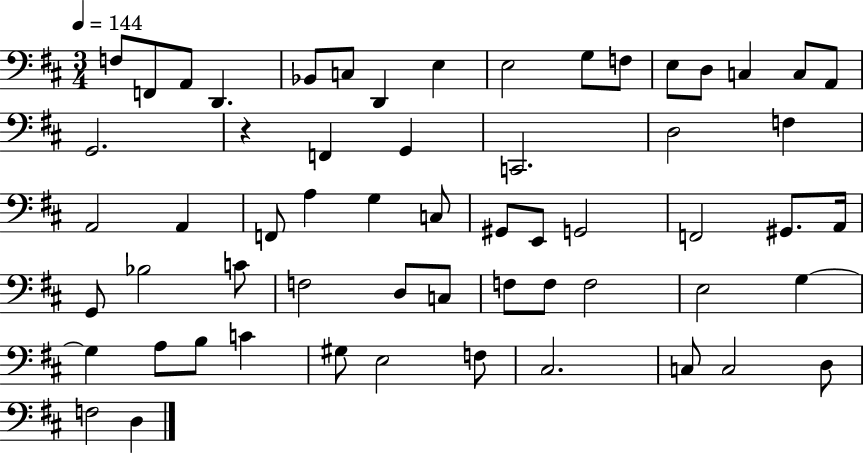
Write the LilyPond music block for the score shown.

{
  \clef bass
  \numericTimeSignature
  \time 3/4
  \key d \major
  \tempo 4 = 144
  f8 f,8 a,8 d,4. | bes,8 c8 d,4 e4 | e2 g8 f8 | e8 d8 c4 c8 a,8 | \break g,2. | r4 f,4 g,4 | c,2. | d2 f4 | \break a,2 a,4 | f,8 a4 g4 c8 | gis,8 e,8 g,2 | f,2 gis,8. a,16 | \break g,8 bes2 c'8 | f2 d8 c8 | f8 f8 f2 | e2 g4~ | \break g4 a8 b8 c'4 | gis8 e2 f8 | cis2. | c8 c2 d8 | \break f2 d4 | \bar "|."
}